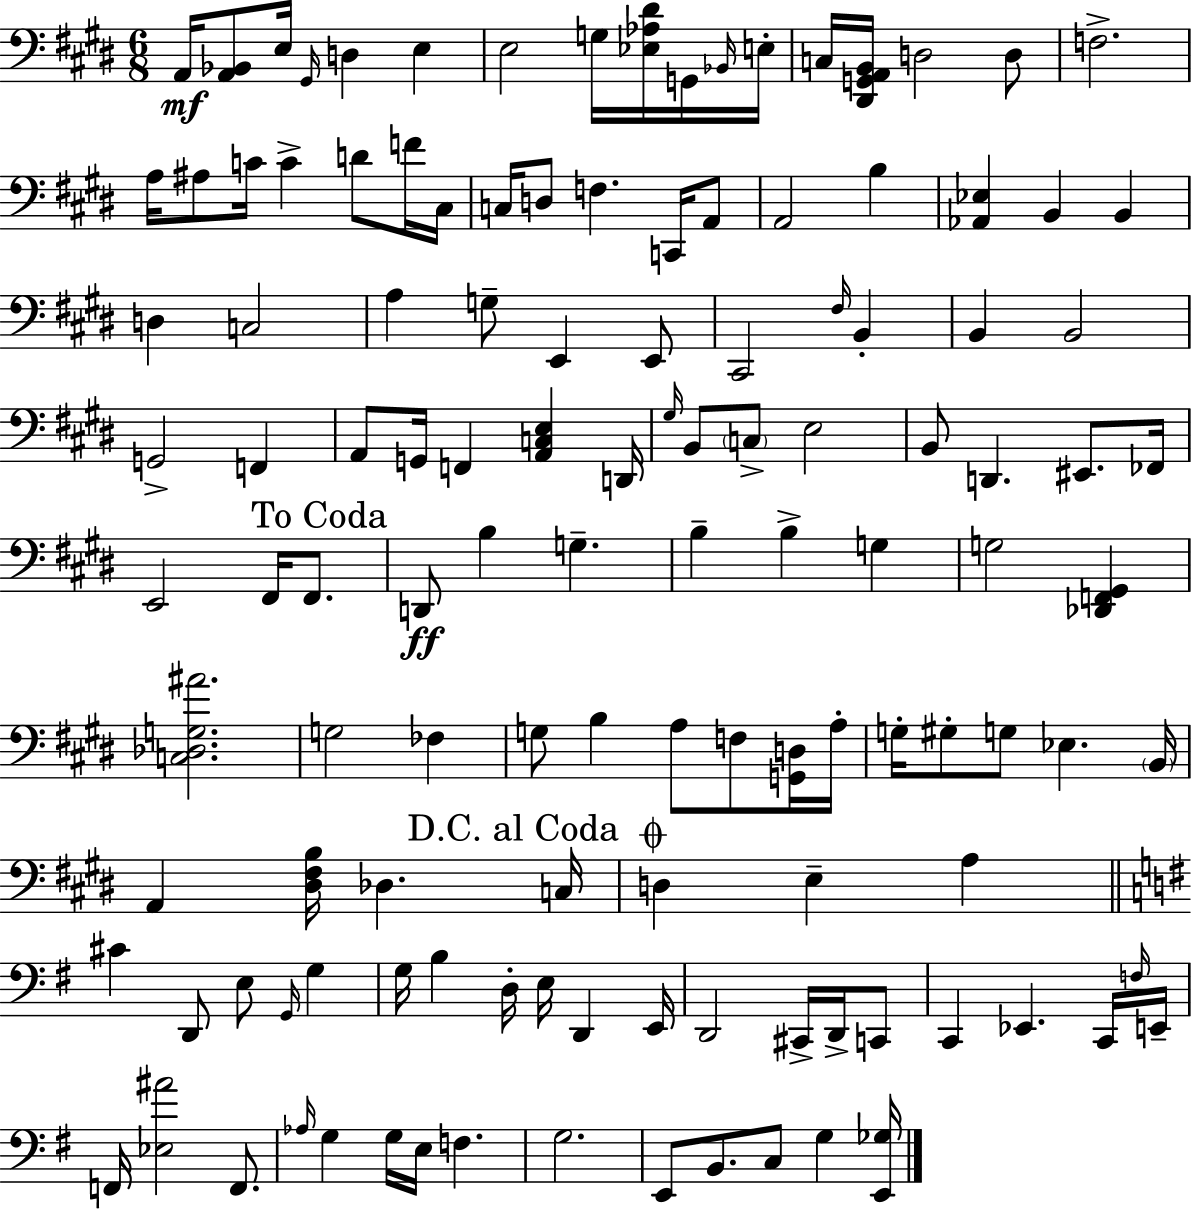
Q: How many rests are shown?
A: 0